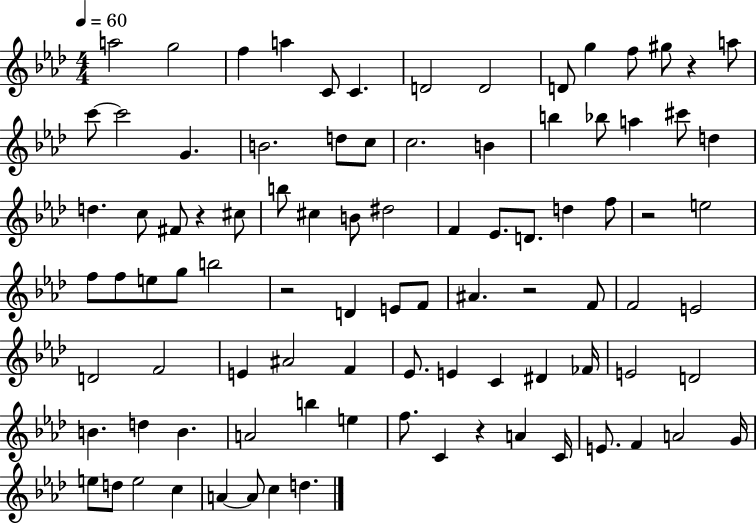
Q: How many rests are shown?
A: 6